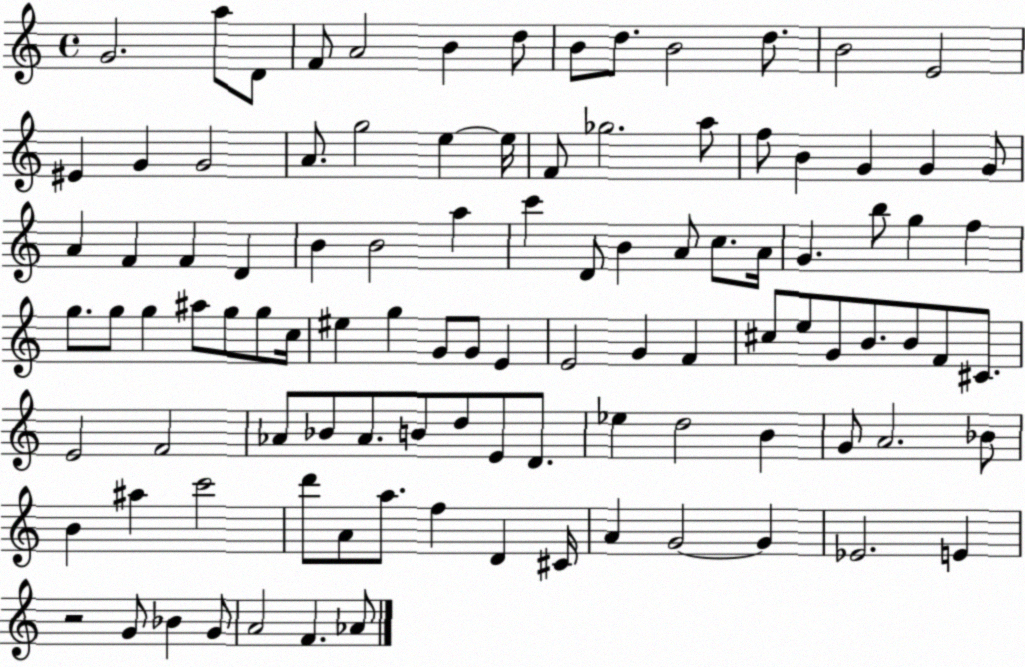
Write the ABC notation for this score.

X:1
T:
M:C
L:1/8
K:C
G6 a D | F A4 B2 d | B d3/2 B4 d3/2 | B4 E4 |
^E2 G2 G4 | A3/2 g4 e2- e/2 | F _g6 a | f B2 G2 G2 G |
A2 F2 F2 D2 | B2 B4 a2 | c'2 D B2 A c3/2 A/2 | G3 b g2 f2 |
g3/2 g g2 ^a g g c/2 | ^e2 g2 G G =E2 | E4 G2 F2 | ^c e G B3/2 B F ^C3/2 |
E4 F4 | _A _B _A3/2 =B d E D3/2 | _e2 d4 B2 | G A6 _B |
B2 ^a2 c'4 | d' A a3/2 f2 D2 ^C/2 | A2 G4- G2 | _E6 =E2 |
z4 G _B2 G | A4 F3 _A |]